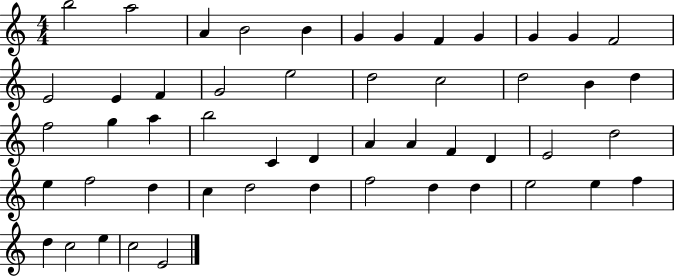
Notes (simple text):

B5/h A5/h A4/q B4/h B4/q G4/q G4/q F4/q G4/q G4/q G4/q F4/h E4/h E4/q F4/q G4/h E5/h D5/h C5/h D5/h B4/q D5/q F5/h G5/q A5/q B5/h C4/q D4/q A4/q A4/q F4/q D4/q E4/h D5/h E5/q F5/h D5/q C5/q D5/h D5/q F5/h D5/q D5/q E5/h E5/q F5/q D5/q C5/h E5/q C5/h E4/h